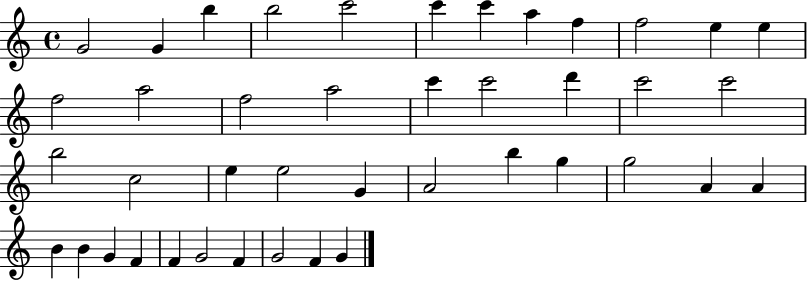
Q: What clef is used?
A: treble